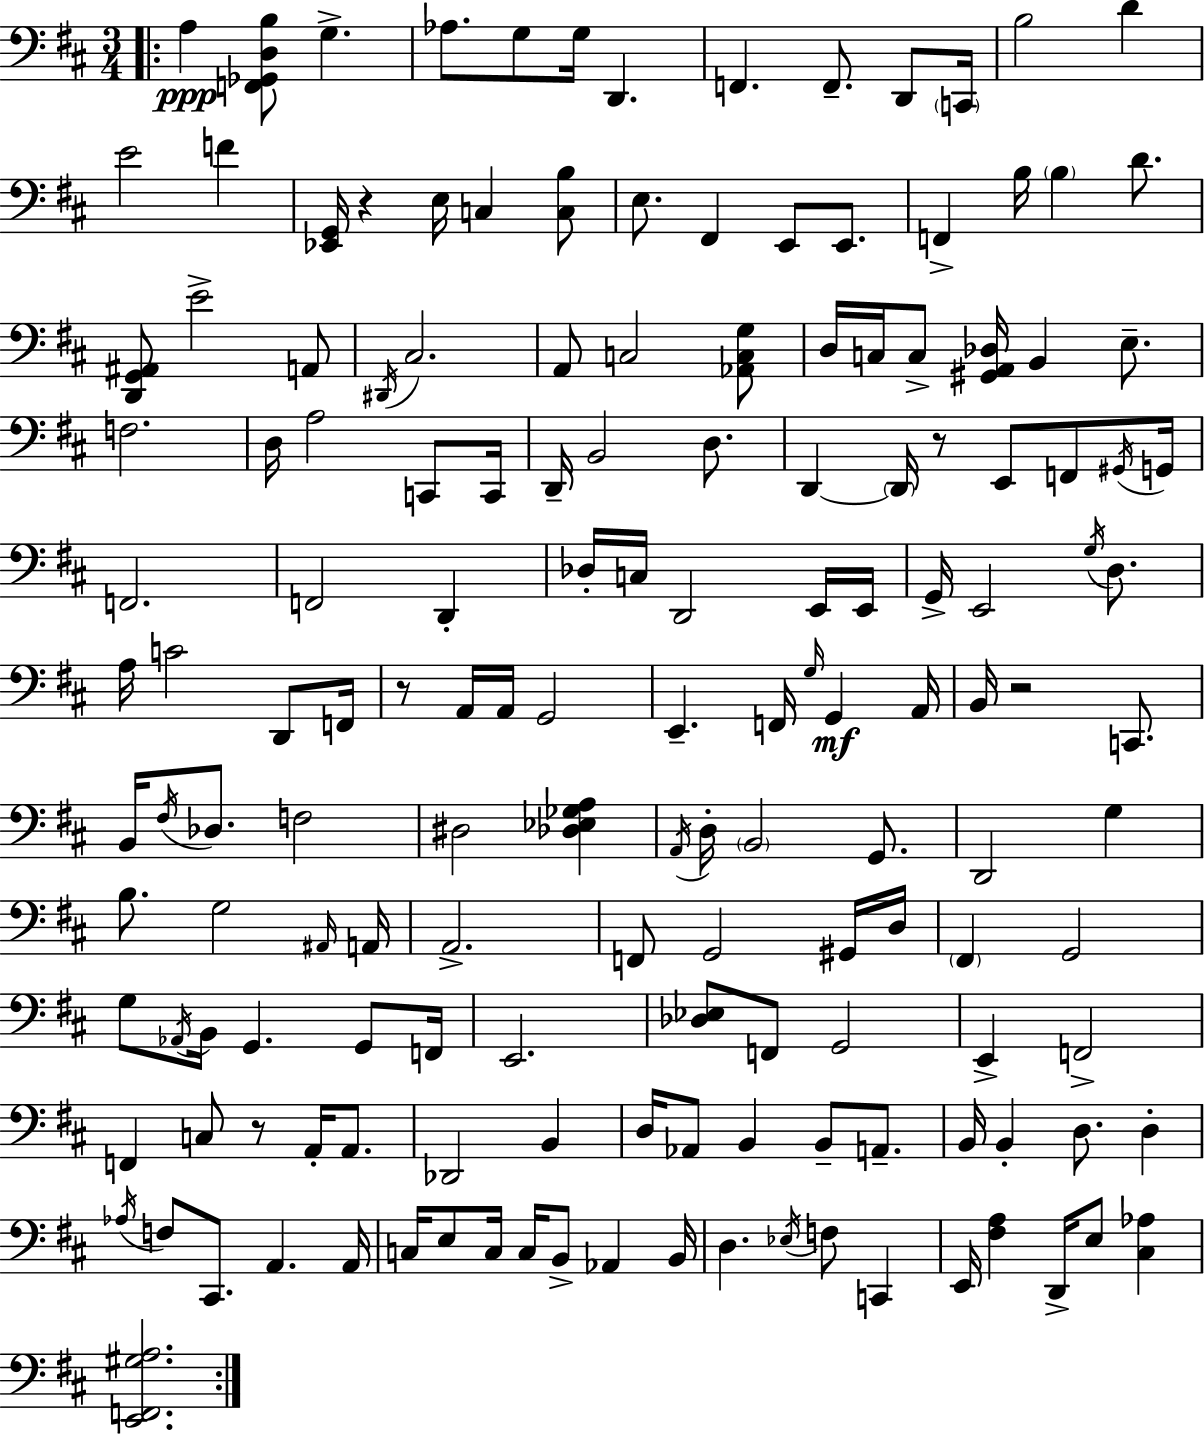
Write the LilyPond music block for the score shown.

{
  \clef bass
  \numericTimeSignature
  \time 3/4
  \key d \major
  \repeat volta 2 { \bar ".|:" a4\ppp <f, ges, d b>8 g4.-> | aes8. g8 g16 d,4. | f,4. f,8.-- d,8 \parenthesize c,16 | b2 d'4 | \break e'2 f'4 | <ees, g,>16 r4 e16 c4 <c b>8 | e8. fis,4 e,8 e,8. | f,4-> b16 \parenthesize b4 d'8. | \break <d, g, ais,>8 e'2-> a,8 | \acciaccatura { dis,16 } cis2. | a,8 c2 <aes, c g>8 | d16 c16 c8-> <gis, a, des>16 b,4 e8.-- | \break f2. | d16 a2 c,8 c,16 | d,16-- b,2 d8. | d,4~ \parenthesize d,16 r8 e,8 f,8 \acciaccatura { gis,16 } g,16 | \break f,2. | f,2 d,4-. | des16-. c16 d,2 e,16 e,16 | g,16-> e,2 \acciaccatura { g16 } d8. | \break a16 c'2 d,8 f,16 | r8 a,16 a,16 g,2 | e,4.-- f,16 \grace { g16 }\mf g,4 a,16 | b,16 r2 c,8. | \break b,16 \acciaccatura { fis16 } des8. f2 | dis2 <des ees ges a>4 | \acciaccatura { a,16 } d16-. \parenthesize b,2 g,8. | d,2 g4 | \break b8. g2 \grace { ais,16 } a,16 | a,2.-> | f,8 g,2 gis,16 d16 | \parenthesize fis,4 g,2 | \break g8 \acciaccatura { aes,16 } b,16 g,4. g,8 f,16 | e,2. | <des ees>8 f,8 g,2 | e,4-> f,2-> | \break f,4 c8 r8 a,16-. a,8. | des,2 b,4 | d16 aes,8 b,4 b,8-- a,8.-- | b,16 b,4-. d8. d4-. | \break \acciaccatura { aes16 } f8 cis,8. a,4. a,16 | c16 e8 c16 c16 b,8-> aes,4 b,16 | d4. \acciaccatura { ees16 } f8 c,4 | e,16 <fis a>4 d,16-> e8 <cis aes>4 | \break <e, f, gis a>2. | }
}